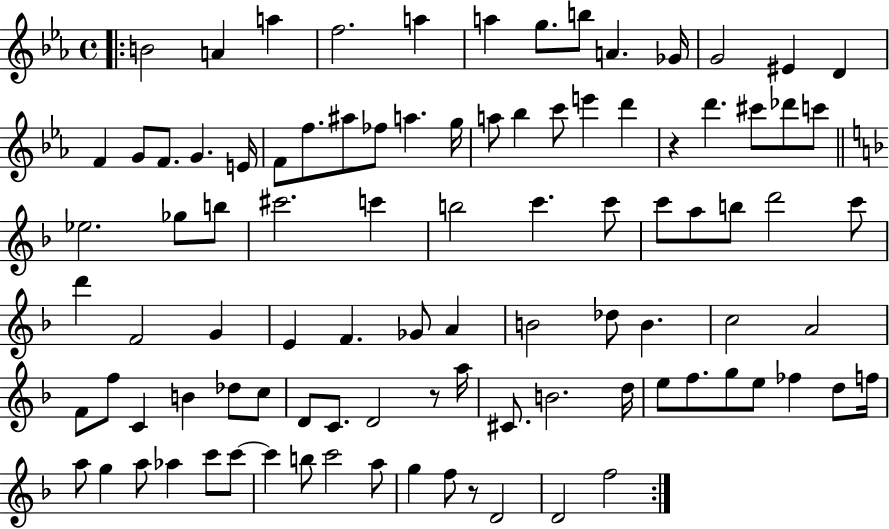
X:1
T:
M:C
L:1/8
K:Eb
|: =B4 =A2 =a2 | f6 =a2 | =a2 g3/2 =b =A3 _G/2 | G4 ^E2 D2 |
F2 G F3/2 G3 =E/2 | F f3/2 ^a _f =a3 g/2 | =a b2 c' =e'2 d'2 | z2 d'3 ^c' _d' =c' ||
K:Dm
_e6 _g =b | ^c'6 =c'2 | =b4 c'3 c' | c' a =b d'4 c' |
d'2 F4 G2 | E2 F3 _G A2 | =B4 _d =B3 | c4 A4 |
F f C2 =B2 _d c | D C3/2 D4 z a/2 | ^C3/2 =B6 d/2 | e f3/2 g e _f2 d =f/2 |
a g2 a _a2 c' c'- | c'2 =b c'4 a | g2 f z D4 | D4 f4 :|